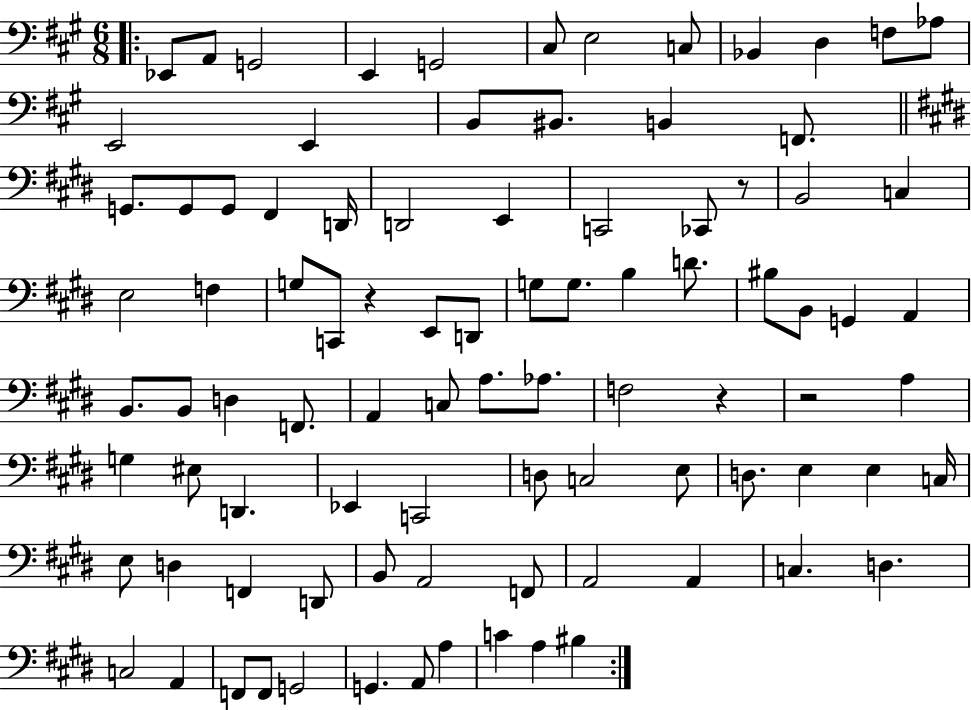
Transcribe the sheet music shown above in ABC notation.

X:1
T:
M:6/8
L:1/8
K:A clef=bass
|: _E,, A,, =G,,4 | E,,2 =G,,4 | C, E,4 =C, | _B,,2 D,2 =F, _A, |
E,,4 E,,2 | B,, ^B,,3/2 =B,,2 =F,,3/2 ||
K:E clef=bass
=G,,3/2 =G,, =G,, F,,2 =D,,/2 | =D,,4 E,,2 | =C,,4 _C,, z | B,,4 =C,2 |
E,4 =F,2 | =G, =C,, z2 E,, =D,, | =G, =G,3/2 B,2 =D3/2 | ^B, =B,, =G,,2 A,,2 |
B,,3/2 B,, =D,2 =F,,3/2 | A,,2 =C, A,3/2 _A,3/2 | =F,4 z2 | z4 A,2 |
=G,2 ^E, =D,,3 | _E,,2 =C,,4 | =D, =C,4 E, | =D,3/2 E,2 E,2 =C,/2 |
E, =D,2 =F,,2 =D,, | B,, A,,4 =F,, | A,,4 A,,2 | =C,3 =D,3 |
=C,4 A,,2 | =F,, =F,, =G,,4 | =G,,3 A,, A,2 | =C2 A,2 ^B,2 :|